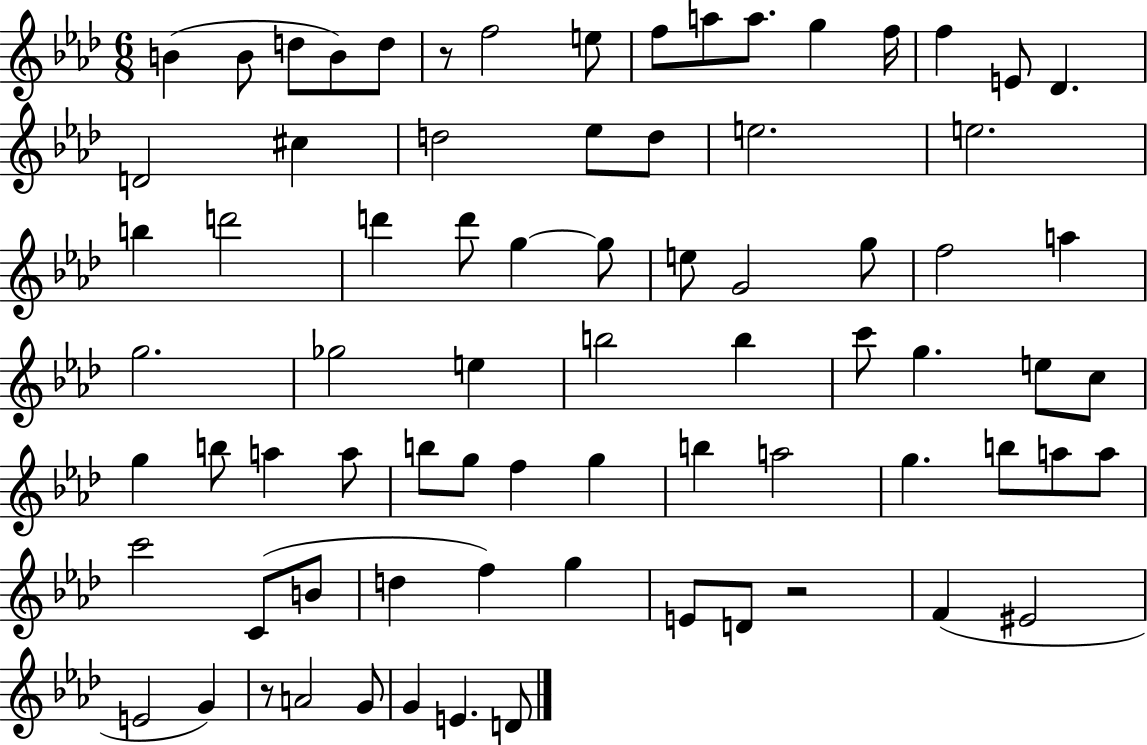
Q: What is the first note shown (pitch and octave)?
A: B4